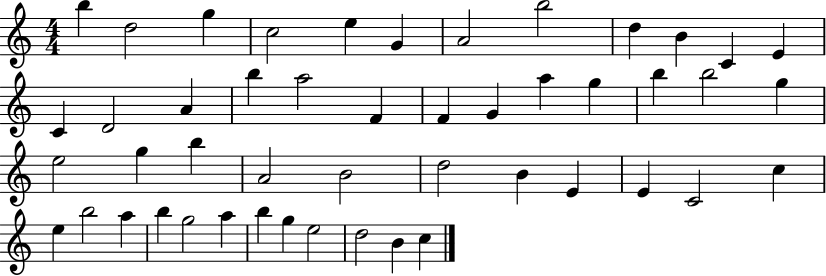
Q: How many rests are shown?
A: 0